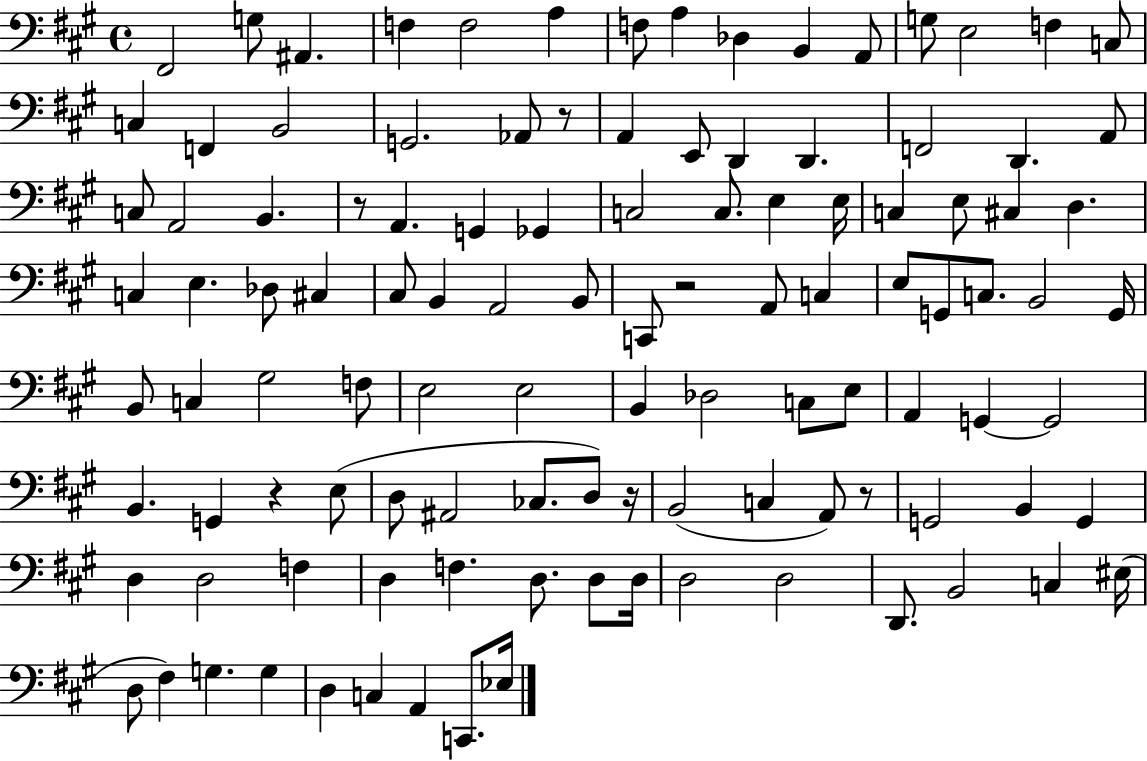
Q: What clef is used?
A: bass